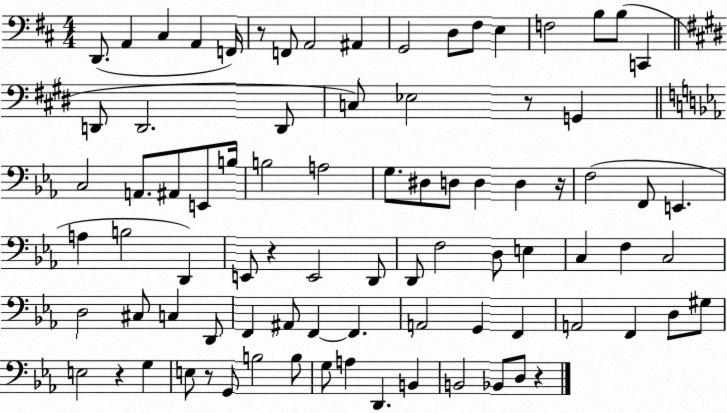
X:1
T:
M:4/4
L:1/8
K:D clef=bass
(D,,3/2 A,,2 C,2 A,,2 =F,,/2) | z =F,, A,,4 ^A,,2 | G,,4 D, F, E,2 | =F,4 B, (B, =C,,2 ||
K:E clef=bass
=D,, =D,,6 =D,, | =C,) _E,4 z =G,,2 ||
K:Cm clef=bass
C,4 =A,,3/2 ^A,, =E,, =B,/2 | =B,4 =A,4 | G,3/2 ^D, =D, =D,2 =D,2 z/2 | (F,4 F,, =E,,3 |
=A,2 =B,4 D,,2) | =E,, z2 =E,,4 D,, | D,, F,4 D, =E,2 | C,2 F,2 C,4 |
D,4 ^C, =C,2 D,, | F,,2 ^A,, F,,2- F,,3 | =A,,4 G,,2 F,,2 | =A,,4 F,,2 D, ^G, |
=E,4 z2 G,2 | =E, z G,, =B,4 =B, | G, =A,2 D,,3 =B,,2 | =B,,4 _B,, D, z2 |]